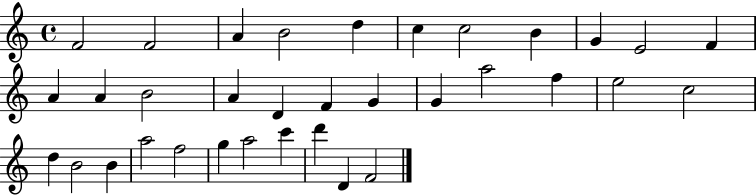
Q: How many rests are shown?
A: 0